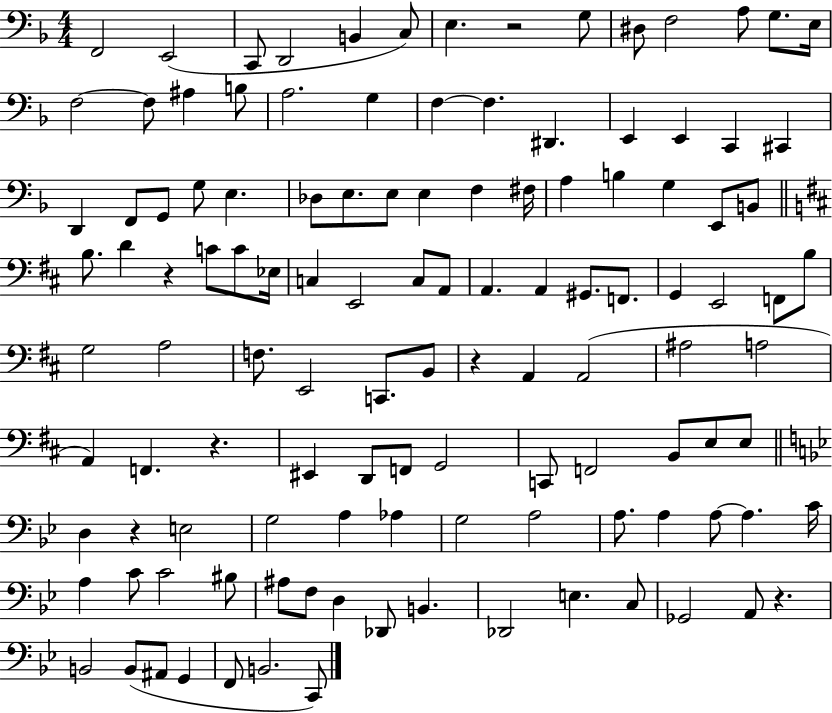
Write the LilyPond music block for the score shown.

{
  \clef bass
  \numericTimeSignature
  \time 4/4
  \key f \major
  f,2 e,2( | c,8 d,2 b,4 c8) | e4. r2 g8 | dis8 f2 a8 g8. e16 | \break f2~ f8 ais4 b8 | a2. g4 | f4~ f4. dis,4. | e,4 e,4 c,4 cis,4 | \break d,4 f,8 g,8 g8 e4. | des8 e8. e8 e4 f4 fis16 | a4 b4 g4 e,8 b,8 | \bar "||" \break \key d \major b8. d'4 r4 c'8 c'8 ees16 | c4 e,2 c8 a,8 | a,4. a,4 gis,8. f,8. | g,4 e,2 f,8 b8 | \break g2 a2 | f8. e,2 c,8. b,8 | r4 a,4 a,2( | ais2 a2 | \break a,4) f,4. r4. | eis,4 d,8 f,8 g,2 | c,8 f,2 b,8 e8 e8 | \bar "||" \break \key bes \major d4 r4 e2 | g2 a4 aes4 | g2 a2 | a8. a4 a8~ a4. c'16 | \break a4 c'8 c'2 bis8 | ais8 f8 d4 des,8 b,4. | des,2 e4. c8 | ges,2 a,8 r4. | \break b,2 b,8( ais,8 g,4 | f,8 b,2. c,8) | \bar "|."
}